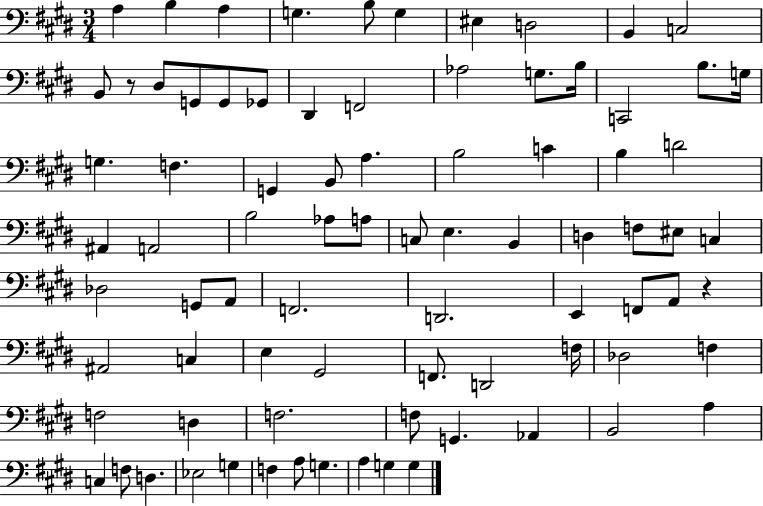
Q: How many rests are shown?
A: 2